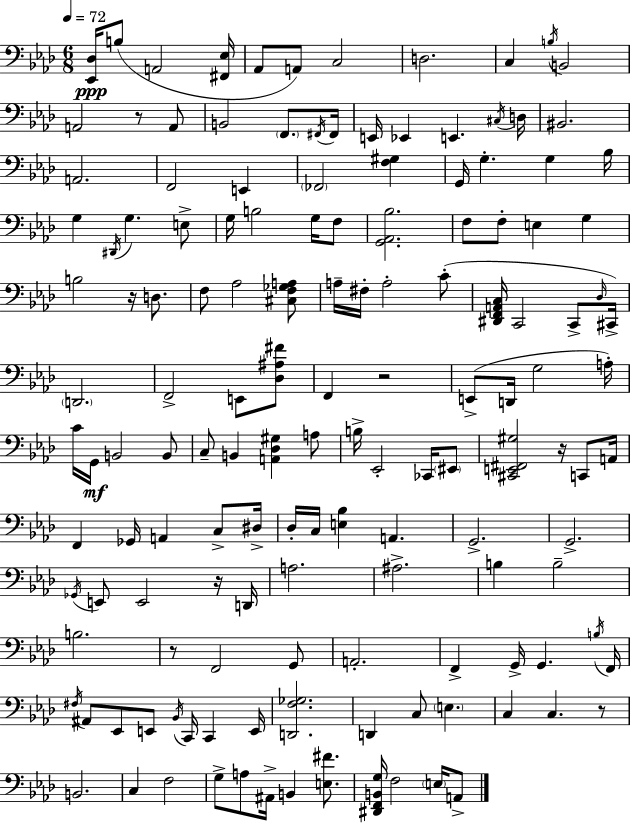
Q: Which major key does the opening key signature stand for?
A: Ab major